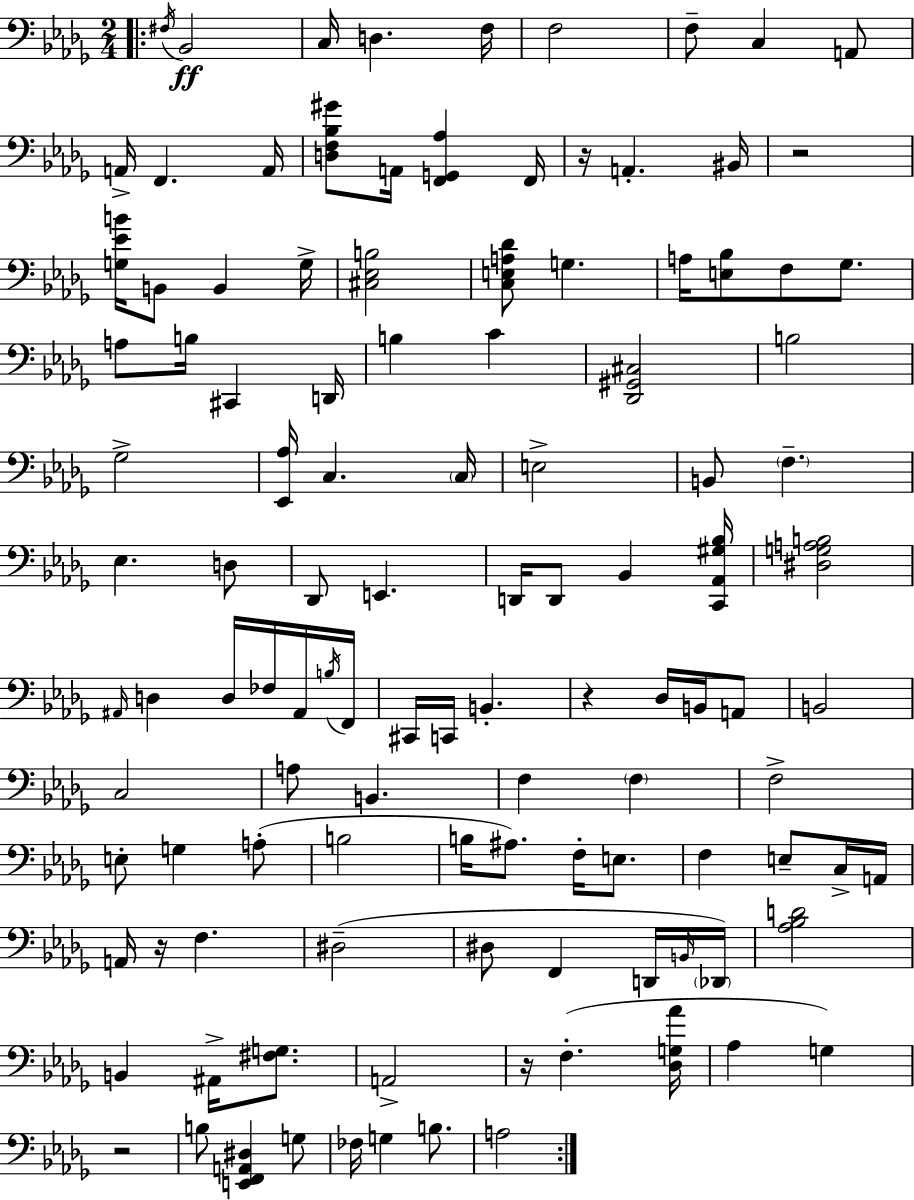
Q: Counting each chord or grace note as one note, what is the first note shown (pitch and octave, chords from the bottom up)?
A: F#3